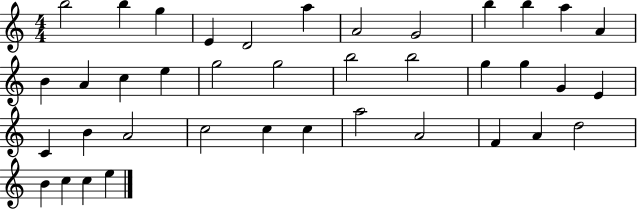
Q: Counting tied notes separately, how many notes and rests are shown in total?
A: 39